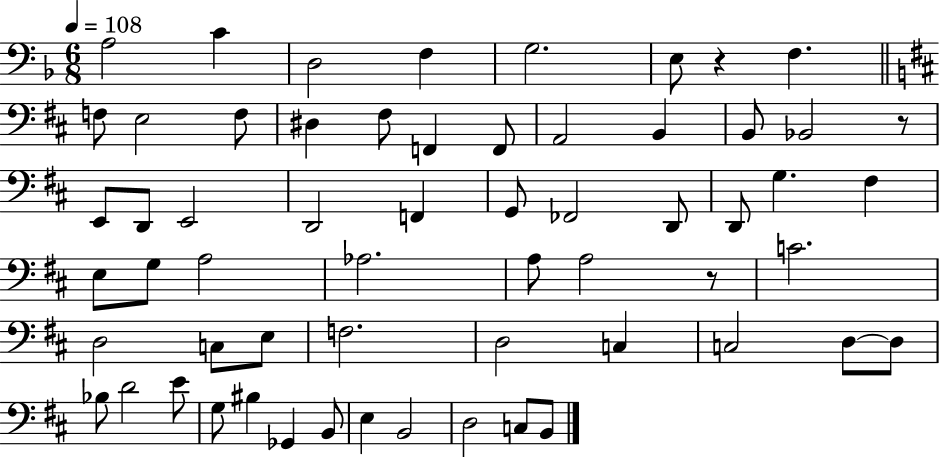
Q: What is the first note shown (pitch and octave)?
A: A3